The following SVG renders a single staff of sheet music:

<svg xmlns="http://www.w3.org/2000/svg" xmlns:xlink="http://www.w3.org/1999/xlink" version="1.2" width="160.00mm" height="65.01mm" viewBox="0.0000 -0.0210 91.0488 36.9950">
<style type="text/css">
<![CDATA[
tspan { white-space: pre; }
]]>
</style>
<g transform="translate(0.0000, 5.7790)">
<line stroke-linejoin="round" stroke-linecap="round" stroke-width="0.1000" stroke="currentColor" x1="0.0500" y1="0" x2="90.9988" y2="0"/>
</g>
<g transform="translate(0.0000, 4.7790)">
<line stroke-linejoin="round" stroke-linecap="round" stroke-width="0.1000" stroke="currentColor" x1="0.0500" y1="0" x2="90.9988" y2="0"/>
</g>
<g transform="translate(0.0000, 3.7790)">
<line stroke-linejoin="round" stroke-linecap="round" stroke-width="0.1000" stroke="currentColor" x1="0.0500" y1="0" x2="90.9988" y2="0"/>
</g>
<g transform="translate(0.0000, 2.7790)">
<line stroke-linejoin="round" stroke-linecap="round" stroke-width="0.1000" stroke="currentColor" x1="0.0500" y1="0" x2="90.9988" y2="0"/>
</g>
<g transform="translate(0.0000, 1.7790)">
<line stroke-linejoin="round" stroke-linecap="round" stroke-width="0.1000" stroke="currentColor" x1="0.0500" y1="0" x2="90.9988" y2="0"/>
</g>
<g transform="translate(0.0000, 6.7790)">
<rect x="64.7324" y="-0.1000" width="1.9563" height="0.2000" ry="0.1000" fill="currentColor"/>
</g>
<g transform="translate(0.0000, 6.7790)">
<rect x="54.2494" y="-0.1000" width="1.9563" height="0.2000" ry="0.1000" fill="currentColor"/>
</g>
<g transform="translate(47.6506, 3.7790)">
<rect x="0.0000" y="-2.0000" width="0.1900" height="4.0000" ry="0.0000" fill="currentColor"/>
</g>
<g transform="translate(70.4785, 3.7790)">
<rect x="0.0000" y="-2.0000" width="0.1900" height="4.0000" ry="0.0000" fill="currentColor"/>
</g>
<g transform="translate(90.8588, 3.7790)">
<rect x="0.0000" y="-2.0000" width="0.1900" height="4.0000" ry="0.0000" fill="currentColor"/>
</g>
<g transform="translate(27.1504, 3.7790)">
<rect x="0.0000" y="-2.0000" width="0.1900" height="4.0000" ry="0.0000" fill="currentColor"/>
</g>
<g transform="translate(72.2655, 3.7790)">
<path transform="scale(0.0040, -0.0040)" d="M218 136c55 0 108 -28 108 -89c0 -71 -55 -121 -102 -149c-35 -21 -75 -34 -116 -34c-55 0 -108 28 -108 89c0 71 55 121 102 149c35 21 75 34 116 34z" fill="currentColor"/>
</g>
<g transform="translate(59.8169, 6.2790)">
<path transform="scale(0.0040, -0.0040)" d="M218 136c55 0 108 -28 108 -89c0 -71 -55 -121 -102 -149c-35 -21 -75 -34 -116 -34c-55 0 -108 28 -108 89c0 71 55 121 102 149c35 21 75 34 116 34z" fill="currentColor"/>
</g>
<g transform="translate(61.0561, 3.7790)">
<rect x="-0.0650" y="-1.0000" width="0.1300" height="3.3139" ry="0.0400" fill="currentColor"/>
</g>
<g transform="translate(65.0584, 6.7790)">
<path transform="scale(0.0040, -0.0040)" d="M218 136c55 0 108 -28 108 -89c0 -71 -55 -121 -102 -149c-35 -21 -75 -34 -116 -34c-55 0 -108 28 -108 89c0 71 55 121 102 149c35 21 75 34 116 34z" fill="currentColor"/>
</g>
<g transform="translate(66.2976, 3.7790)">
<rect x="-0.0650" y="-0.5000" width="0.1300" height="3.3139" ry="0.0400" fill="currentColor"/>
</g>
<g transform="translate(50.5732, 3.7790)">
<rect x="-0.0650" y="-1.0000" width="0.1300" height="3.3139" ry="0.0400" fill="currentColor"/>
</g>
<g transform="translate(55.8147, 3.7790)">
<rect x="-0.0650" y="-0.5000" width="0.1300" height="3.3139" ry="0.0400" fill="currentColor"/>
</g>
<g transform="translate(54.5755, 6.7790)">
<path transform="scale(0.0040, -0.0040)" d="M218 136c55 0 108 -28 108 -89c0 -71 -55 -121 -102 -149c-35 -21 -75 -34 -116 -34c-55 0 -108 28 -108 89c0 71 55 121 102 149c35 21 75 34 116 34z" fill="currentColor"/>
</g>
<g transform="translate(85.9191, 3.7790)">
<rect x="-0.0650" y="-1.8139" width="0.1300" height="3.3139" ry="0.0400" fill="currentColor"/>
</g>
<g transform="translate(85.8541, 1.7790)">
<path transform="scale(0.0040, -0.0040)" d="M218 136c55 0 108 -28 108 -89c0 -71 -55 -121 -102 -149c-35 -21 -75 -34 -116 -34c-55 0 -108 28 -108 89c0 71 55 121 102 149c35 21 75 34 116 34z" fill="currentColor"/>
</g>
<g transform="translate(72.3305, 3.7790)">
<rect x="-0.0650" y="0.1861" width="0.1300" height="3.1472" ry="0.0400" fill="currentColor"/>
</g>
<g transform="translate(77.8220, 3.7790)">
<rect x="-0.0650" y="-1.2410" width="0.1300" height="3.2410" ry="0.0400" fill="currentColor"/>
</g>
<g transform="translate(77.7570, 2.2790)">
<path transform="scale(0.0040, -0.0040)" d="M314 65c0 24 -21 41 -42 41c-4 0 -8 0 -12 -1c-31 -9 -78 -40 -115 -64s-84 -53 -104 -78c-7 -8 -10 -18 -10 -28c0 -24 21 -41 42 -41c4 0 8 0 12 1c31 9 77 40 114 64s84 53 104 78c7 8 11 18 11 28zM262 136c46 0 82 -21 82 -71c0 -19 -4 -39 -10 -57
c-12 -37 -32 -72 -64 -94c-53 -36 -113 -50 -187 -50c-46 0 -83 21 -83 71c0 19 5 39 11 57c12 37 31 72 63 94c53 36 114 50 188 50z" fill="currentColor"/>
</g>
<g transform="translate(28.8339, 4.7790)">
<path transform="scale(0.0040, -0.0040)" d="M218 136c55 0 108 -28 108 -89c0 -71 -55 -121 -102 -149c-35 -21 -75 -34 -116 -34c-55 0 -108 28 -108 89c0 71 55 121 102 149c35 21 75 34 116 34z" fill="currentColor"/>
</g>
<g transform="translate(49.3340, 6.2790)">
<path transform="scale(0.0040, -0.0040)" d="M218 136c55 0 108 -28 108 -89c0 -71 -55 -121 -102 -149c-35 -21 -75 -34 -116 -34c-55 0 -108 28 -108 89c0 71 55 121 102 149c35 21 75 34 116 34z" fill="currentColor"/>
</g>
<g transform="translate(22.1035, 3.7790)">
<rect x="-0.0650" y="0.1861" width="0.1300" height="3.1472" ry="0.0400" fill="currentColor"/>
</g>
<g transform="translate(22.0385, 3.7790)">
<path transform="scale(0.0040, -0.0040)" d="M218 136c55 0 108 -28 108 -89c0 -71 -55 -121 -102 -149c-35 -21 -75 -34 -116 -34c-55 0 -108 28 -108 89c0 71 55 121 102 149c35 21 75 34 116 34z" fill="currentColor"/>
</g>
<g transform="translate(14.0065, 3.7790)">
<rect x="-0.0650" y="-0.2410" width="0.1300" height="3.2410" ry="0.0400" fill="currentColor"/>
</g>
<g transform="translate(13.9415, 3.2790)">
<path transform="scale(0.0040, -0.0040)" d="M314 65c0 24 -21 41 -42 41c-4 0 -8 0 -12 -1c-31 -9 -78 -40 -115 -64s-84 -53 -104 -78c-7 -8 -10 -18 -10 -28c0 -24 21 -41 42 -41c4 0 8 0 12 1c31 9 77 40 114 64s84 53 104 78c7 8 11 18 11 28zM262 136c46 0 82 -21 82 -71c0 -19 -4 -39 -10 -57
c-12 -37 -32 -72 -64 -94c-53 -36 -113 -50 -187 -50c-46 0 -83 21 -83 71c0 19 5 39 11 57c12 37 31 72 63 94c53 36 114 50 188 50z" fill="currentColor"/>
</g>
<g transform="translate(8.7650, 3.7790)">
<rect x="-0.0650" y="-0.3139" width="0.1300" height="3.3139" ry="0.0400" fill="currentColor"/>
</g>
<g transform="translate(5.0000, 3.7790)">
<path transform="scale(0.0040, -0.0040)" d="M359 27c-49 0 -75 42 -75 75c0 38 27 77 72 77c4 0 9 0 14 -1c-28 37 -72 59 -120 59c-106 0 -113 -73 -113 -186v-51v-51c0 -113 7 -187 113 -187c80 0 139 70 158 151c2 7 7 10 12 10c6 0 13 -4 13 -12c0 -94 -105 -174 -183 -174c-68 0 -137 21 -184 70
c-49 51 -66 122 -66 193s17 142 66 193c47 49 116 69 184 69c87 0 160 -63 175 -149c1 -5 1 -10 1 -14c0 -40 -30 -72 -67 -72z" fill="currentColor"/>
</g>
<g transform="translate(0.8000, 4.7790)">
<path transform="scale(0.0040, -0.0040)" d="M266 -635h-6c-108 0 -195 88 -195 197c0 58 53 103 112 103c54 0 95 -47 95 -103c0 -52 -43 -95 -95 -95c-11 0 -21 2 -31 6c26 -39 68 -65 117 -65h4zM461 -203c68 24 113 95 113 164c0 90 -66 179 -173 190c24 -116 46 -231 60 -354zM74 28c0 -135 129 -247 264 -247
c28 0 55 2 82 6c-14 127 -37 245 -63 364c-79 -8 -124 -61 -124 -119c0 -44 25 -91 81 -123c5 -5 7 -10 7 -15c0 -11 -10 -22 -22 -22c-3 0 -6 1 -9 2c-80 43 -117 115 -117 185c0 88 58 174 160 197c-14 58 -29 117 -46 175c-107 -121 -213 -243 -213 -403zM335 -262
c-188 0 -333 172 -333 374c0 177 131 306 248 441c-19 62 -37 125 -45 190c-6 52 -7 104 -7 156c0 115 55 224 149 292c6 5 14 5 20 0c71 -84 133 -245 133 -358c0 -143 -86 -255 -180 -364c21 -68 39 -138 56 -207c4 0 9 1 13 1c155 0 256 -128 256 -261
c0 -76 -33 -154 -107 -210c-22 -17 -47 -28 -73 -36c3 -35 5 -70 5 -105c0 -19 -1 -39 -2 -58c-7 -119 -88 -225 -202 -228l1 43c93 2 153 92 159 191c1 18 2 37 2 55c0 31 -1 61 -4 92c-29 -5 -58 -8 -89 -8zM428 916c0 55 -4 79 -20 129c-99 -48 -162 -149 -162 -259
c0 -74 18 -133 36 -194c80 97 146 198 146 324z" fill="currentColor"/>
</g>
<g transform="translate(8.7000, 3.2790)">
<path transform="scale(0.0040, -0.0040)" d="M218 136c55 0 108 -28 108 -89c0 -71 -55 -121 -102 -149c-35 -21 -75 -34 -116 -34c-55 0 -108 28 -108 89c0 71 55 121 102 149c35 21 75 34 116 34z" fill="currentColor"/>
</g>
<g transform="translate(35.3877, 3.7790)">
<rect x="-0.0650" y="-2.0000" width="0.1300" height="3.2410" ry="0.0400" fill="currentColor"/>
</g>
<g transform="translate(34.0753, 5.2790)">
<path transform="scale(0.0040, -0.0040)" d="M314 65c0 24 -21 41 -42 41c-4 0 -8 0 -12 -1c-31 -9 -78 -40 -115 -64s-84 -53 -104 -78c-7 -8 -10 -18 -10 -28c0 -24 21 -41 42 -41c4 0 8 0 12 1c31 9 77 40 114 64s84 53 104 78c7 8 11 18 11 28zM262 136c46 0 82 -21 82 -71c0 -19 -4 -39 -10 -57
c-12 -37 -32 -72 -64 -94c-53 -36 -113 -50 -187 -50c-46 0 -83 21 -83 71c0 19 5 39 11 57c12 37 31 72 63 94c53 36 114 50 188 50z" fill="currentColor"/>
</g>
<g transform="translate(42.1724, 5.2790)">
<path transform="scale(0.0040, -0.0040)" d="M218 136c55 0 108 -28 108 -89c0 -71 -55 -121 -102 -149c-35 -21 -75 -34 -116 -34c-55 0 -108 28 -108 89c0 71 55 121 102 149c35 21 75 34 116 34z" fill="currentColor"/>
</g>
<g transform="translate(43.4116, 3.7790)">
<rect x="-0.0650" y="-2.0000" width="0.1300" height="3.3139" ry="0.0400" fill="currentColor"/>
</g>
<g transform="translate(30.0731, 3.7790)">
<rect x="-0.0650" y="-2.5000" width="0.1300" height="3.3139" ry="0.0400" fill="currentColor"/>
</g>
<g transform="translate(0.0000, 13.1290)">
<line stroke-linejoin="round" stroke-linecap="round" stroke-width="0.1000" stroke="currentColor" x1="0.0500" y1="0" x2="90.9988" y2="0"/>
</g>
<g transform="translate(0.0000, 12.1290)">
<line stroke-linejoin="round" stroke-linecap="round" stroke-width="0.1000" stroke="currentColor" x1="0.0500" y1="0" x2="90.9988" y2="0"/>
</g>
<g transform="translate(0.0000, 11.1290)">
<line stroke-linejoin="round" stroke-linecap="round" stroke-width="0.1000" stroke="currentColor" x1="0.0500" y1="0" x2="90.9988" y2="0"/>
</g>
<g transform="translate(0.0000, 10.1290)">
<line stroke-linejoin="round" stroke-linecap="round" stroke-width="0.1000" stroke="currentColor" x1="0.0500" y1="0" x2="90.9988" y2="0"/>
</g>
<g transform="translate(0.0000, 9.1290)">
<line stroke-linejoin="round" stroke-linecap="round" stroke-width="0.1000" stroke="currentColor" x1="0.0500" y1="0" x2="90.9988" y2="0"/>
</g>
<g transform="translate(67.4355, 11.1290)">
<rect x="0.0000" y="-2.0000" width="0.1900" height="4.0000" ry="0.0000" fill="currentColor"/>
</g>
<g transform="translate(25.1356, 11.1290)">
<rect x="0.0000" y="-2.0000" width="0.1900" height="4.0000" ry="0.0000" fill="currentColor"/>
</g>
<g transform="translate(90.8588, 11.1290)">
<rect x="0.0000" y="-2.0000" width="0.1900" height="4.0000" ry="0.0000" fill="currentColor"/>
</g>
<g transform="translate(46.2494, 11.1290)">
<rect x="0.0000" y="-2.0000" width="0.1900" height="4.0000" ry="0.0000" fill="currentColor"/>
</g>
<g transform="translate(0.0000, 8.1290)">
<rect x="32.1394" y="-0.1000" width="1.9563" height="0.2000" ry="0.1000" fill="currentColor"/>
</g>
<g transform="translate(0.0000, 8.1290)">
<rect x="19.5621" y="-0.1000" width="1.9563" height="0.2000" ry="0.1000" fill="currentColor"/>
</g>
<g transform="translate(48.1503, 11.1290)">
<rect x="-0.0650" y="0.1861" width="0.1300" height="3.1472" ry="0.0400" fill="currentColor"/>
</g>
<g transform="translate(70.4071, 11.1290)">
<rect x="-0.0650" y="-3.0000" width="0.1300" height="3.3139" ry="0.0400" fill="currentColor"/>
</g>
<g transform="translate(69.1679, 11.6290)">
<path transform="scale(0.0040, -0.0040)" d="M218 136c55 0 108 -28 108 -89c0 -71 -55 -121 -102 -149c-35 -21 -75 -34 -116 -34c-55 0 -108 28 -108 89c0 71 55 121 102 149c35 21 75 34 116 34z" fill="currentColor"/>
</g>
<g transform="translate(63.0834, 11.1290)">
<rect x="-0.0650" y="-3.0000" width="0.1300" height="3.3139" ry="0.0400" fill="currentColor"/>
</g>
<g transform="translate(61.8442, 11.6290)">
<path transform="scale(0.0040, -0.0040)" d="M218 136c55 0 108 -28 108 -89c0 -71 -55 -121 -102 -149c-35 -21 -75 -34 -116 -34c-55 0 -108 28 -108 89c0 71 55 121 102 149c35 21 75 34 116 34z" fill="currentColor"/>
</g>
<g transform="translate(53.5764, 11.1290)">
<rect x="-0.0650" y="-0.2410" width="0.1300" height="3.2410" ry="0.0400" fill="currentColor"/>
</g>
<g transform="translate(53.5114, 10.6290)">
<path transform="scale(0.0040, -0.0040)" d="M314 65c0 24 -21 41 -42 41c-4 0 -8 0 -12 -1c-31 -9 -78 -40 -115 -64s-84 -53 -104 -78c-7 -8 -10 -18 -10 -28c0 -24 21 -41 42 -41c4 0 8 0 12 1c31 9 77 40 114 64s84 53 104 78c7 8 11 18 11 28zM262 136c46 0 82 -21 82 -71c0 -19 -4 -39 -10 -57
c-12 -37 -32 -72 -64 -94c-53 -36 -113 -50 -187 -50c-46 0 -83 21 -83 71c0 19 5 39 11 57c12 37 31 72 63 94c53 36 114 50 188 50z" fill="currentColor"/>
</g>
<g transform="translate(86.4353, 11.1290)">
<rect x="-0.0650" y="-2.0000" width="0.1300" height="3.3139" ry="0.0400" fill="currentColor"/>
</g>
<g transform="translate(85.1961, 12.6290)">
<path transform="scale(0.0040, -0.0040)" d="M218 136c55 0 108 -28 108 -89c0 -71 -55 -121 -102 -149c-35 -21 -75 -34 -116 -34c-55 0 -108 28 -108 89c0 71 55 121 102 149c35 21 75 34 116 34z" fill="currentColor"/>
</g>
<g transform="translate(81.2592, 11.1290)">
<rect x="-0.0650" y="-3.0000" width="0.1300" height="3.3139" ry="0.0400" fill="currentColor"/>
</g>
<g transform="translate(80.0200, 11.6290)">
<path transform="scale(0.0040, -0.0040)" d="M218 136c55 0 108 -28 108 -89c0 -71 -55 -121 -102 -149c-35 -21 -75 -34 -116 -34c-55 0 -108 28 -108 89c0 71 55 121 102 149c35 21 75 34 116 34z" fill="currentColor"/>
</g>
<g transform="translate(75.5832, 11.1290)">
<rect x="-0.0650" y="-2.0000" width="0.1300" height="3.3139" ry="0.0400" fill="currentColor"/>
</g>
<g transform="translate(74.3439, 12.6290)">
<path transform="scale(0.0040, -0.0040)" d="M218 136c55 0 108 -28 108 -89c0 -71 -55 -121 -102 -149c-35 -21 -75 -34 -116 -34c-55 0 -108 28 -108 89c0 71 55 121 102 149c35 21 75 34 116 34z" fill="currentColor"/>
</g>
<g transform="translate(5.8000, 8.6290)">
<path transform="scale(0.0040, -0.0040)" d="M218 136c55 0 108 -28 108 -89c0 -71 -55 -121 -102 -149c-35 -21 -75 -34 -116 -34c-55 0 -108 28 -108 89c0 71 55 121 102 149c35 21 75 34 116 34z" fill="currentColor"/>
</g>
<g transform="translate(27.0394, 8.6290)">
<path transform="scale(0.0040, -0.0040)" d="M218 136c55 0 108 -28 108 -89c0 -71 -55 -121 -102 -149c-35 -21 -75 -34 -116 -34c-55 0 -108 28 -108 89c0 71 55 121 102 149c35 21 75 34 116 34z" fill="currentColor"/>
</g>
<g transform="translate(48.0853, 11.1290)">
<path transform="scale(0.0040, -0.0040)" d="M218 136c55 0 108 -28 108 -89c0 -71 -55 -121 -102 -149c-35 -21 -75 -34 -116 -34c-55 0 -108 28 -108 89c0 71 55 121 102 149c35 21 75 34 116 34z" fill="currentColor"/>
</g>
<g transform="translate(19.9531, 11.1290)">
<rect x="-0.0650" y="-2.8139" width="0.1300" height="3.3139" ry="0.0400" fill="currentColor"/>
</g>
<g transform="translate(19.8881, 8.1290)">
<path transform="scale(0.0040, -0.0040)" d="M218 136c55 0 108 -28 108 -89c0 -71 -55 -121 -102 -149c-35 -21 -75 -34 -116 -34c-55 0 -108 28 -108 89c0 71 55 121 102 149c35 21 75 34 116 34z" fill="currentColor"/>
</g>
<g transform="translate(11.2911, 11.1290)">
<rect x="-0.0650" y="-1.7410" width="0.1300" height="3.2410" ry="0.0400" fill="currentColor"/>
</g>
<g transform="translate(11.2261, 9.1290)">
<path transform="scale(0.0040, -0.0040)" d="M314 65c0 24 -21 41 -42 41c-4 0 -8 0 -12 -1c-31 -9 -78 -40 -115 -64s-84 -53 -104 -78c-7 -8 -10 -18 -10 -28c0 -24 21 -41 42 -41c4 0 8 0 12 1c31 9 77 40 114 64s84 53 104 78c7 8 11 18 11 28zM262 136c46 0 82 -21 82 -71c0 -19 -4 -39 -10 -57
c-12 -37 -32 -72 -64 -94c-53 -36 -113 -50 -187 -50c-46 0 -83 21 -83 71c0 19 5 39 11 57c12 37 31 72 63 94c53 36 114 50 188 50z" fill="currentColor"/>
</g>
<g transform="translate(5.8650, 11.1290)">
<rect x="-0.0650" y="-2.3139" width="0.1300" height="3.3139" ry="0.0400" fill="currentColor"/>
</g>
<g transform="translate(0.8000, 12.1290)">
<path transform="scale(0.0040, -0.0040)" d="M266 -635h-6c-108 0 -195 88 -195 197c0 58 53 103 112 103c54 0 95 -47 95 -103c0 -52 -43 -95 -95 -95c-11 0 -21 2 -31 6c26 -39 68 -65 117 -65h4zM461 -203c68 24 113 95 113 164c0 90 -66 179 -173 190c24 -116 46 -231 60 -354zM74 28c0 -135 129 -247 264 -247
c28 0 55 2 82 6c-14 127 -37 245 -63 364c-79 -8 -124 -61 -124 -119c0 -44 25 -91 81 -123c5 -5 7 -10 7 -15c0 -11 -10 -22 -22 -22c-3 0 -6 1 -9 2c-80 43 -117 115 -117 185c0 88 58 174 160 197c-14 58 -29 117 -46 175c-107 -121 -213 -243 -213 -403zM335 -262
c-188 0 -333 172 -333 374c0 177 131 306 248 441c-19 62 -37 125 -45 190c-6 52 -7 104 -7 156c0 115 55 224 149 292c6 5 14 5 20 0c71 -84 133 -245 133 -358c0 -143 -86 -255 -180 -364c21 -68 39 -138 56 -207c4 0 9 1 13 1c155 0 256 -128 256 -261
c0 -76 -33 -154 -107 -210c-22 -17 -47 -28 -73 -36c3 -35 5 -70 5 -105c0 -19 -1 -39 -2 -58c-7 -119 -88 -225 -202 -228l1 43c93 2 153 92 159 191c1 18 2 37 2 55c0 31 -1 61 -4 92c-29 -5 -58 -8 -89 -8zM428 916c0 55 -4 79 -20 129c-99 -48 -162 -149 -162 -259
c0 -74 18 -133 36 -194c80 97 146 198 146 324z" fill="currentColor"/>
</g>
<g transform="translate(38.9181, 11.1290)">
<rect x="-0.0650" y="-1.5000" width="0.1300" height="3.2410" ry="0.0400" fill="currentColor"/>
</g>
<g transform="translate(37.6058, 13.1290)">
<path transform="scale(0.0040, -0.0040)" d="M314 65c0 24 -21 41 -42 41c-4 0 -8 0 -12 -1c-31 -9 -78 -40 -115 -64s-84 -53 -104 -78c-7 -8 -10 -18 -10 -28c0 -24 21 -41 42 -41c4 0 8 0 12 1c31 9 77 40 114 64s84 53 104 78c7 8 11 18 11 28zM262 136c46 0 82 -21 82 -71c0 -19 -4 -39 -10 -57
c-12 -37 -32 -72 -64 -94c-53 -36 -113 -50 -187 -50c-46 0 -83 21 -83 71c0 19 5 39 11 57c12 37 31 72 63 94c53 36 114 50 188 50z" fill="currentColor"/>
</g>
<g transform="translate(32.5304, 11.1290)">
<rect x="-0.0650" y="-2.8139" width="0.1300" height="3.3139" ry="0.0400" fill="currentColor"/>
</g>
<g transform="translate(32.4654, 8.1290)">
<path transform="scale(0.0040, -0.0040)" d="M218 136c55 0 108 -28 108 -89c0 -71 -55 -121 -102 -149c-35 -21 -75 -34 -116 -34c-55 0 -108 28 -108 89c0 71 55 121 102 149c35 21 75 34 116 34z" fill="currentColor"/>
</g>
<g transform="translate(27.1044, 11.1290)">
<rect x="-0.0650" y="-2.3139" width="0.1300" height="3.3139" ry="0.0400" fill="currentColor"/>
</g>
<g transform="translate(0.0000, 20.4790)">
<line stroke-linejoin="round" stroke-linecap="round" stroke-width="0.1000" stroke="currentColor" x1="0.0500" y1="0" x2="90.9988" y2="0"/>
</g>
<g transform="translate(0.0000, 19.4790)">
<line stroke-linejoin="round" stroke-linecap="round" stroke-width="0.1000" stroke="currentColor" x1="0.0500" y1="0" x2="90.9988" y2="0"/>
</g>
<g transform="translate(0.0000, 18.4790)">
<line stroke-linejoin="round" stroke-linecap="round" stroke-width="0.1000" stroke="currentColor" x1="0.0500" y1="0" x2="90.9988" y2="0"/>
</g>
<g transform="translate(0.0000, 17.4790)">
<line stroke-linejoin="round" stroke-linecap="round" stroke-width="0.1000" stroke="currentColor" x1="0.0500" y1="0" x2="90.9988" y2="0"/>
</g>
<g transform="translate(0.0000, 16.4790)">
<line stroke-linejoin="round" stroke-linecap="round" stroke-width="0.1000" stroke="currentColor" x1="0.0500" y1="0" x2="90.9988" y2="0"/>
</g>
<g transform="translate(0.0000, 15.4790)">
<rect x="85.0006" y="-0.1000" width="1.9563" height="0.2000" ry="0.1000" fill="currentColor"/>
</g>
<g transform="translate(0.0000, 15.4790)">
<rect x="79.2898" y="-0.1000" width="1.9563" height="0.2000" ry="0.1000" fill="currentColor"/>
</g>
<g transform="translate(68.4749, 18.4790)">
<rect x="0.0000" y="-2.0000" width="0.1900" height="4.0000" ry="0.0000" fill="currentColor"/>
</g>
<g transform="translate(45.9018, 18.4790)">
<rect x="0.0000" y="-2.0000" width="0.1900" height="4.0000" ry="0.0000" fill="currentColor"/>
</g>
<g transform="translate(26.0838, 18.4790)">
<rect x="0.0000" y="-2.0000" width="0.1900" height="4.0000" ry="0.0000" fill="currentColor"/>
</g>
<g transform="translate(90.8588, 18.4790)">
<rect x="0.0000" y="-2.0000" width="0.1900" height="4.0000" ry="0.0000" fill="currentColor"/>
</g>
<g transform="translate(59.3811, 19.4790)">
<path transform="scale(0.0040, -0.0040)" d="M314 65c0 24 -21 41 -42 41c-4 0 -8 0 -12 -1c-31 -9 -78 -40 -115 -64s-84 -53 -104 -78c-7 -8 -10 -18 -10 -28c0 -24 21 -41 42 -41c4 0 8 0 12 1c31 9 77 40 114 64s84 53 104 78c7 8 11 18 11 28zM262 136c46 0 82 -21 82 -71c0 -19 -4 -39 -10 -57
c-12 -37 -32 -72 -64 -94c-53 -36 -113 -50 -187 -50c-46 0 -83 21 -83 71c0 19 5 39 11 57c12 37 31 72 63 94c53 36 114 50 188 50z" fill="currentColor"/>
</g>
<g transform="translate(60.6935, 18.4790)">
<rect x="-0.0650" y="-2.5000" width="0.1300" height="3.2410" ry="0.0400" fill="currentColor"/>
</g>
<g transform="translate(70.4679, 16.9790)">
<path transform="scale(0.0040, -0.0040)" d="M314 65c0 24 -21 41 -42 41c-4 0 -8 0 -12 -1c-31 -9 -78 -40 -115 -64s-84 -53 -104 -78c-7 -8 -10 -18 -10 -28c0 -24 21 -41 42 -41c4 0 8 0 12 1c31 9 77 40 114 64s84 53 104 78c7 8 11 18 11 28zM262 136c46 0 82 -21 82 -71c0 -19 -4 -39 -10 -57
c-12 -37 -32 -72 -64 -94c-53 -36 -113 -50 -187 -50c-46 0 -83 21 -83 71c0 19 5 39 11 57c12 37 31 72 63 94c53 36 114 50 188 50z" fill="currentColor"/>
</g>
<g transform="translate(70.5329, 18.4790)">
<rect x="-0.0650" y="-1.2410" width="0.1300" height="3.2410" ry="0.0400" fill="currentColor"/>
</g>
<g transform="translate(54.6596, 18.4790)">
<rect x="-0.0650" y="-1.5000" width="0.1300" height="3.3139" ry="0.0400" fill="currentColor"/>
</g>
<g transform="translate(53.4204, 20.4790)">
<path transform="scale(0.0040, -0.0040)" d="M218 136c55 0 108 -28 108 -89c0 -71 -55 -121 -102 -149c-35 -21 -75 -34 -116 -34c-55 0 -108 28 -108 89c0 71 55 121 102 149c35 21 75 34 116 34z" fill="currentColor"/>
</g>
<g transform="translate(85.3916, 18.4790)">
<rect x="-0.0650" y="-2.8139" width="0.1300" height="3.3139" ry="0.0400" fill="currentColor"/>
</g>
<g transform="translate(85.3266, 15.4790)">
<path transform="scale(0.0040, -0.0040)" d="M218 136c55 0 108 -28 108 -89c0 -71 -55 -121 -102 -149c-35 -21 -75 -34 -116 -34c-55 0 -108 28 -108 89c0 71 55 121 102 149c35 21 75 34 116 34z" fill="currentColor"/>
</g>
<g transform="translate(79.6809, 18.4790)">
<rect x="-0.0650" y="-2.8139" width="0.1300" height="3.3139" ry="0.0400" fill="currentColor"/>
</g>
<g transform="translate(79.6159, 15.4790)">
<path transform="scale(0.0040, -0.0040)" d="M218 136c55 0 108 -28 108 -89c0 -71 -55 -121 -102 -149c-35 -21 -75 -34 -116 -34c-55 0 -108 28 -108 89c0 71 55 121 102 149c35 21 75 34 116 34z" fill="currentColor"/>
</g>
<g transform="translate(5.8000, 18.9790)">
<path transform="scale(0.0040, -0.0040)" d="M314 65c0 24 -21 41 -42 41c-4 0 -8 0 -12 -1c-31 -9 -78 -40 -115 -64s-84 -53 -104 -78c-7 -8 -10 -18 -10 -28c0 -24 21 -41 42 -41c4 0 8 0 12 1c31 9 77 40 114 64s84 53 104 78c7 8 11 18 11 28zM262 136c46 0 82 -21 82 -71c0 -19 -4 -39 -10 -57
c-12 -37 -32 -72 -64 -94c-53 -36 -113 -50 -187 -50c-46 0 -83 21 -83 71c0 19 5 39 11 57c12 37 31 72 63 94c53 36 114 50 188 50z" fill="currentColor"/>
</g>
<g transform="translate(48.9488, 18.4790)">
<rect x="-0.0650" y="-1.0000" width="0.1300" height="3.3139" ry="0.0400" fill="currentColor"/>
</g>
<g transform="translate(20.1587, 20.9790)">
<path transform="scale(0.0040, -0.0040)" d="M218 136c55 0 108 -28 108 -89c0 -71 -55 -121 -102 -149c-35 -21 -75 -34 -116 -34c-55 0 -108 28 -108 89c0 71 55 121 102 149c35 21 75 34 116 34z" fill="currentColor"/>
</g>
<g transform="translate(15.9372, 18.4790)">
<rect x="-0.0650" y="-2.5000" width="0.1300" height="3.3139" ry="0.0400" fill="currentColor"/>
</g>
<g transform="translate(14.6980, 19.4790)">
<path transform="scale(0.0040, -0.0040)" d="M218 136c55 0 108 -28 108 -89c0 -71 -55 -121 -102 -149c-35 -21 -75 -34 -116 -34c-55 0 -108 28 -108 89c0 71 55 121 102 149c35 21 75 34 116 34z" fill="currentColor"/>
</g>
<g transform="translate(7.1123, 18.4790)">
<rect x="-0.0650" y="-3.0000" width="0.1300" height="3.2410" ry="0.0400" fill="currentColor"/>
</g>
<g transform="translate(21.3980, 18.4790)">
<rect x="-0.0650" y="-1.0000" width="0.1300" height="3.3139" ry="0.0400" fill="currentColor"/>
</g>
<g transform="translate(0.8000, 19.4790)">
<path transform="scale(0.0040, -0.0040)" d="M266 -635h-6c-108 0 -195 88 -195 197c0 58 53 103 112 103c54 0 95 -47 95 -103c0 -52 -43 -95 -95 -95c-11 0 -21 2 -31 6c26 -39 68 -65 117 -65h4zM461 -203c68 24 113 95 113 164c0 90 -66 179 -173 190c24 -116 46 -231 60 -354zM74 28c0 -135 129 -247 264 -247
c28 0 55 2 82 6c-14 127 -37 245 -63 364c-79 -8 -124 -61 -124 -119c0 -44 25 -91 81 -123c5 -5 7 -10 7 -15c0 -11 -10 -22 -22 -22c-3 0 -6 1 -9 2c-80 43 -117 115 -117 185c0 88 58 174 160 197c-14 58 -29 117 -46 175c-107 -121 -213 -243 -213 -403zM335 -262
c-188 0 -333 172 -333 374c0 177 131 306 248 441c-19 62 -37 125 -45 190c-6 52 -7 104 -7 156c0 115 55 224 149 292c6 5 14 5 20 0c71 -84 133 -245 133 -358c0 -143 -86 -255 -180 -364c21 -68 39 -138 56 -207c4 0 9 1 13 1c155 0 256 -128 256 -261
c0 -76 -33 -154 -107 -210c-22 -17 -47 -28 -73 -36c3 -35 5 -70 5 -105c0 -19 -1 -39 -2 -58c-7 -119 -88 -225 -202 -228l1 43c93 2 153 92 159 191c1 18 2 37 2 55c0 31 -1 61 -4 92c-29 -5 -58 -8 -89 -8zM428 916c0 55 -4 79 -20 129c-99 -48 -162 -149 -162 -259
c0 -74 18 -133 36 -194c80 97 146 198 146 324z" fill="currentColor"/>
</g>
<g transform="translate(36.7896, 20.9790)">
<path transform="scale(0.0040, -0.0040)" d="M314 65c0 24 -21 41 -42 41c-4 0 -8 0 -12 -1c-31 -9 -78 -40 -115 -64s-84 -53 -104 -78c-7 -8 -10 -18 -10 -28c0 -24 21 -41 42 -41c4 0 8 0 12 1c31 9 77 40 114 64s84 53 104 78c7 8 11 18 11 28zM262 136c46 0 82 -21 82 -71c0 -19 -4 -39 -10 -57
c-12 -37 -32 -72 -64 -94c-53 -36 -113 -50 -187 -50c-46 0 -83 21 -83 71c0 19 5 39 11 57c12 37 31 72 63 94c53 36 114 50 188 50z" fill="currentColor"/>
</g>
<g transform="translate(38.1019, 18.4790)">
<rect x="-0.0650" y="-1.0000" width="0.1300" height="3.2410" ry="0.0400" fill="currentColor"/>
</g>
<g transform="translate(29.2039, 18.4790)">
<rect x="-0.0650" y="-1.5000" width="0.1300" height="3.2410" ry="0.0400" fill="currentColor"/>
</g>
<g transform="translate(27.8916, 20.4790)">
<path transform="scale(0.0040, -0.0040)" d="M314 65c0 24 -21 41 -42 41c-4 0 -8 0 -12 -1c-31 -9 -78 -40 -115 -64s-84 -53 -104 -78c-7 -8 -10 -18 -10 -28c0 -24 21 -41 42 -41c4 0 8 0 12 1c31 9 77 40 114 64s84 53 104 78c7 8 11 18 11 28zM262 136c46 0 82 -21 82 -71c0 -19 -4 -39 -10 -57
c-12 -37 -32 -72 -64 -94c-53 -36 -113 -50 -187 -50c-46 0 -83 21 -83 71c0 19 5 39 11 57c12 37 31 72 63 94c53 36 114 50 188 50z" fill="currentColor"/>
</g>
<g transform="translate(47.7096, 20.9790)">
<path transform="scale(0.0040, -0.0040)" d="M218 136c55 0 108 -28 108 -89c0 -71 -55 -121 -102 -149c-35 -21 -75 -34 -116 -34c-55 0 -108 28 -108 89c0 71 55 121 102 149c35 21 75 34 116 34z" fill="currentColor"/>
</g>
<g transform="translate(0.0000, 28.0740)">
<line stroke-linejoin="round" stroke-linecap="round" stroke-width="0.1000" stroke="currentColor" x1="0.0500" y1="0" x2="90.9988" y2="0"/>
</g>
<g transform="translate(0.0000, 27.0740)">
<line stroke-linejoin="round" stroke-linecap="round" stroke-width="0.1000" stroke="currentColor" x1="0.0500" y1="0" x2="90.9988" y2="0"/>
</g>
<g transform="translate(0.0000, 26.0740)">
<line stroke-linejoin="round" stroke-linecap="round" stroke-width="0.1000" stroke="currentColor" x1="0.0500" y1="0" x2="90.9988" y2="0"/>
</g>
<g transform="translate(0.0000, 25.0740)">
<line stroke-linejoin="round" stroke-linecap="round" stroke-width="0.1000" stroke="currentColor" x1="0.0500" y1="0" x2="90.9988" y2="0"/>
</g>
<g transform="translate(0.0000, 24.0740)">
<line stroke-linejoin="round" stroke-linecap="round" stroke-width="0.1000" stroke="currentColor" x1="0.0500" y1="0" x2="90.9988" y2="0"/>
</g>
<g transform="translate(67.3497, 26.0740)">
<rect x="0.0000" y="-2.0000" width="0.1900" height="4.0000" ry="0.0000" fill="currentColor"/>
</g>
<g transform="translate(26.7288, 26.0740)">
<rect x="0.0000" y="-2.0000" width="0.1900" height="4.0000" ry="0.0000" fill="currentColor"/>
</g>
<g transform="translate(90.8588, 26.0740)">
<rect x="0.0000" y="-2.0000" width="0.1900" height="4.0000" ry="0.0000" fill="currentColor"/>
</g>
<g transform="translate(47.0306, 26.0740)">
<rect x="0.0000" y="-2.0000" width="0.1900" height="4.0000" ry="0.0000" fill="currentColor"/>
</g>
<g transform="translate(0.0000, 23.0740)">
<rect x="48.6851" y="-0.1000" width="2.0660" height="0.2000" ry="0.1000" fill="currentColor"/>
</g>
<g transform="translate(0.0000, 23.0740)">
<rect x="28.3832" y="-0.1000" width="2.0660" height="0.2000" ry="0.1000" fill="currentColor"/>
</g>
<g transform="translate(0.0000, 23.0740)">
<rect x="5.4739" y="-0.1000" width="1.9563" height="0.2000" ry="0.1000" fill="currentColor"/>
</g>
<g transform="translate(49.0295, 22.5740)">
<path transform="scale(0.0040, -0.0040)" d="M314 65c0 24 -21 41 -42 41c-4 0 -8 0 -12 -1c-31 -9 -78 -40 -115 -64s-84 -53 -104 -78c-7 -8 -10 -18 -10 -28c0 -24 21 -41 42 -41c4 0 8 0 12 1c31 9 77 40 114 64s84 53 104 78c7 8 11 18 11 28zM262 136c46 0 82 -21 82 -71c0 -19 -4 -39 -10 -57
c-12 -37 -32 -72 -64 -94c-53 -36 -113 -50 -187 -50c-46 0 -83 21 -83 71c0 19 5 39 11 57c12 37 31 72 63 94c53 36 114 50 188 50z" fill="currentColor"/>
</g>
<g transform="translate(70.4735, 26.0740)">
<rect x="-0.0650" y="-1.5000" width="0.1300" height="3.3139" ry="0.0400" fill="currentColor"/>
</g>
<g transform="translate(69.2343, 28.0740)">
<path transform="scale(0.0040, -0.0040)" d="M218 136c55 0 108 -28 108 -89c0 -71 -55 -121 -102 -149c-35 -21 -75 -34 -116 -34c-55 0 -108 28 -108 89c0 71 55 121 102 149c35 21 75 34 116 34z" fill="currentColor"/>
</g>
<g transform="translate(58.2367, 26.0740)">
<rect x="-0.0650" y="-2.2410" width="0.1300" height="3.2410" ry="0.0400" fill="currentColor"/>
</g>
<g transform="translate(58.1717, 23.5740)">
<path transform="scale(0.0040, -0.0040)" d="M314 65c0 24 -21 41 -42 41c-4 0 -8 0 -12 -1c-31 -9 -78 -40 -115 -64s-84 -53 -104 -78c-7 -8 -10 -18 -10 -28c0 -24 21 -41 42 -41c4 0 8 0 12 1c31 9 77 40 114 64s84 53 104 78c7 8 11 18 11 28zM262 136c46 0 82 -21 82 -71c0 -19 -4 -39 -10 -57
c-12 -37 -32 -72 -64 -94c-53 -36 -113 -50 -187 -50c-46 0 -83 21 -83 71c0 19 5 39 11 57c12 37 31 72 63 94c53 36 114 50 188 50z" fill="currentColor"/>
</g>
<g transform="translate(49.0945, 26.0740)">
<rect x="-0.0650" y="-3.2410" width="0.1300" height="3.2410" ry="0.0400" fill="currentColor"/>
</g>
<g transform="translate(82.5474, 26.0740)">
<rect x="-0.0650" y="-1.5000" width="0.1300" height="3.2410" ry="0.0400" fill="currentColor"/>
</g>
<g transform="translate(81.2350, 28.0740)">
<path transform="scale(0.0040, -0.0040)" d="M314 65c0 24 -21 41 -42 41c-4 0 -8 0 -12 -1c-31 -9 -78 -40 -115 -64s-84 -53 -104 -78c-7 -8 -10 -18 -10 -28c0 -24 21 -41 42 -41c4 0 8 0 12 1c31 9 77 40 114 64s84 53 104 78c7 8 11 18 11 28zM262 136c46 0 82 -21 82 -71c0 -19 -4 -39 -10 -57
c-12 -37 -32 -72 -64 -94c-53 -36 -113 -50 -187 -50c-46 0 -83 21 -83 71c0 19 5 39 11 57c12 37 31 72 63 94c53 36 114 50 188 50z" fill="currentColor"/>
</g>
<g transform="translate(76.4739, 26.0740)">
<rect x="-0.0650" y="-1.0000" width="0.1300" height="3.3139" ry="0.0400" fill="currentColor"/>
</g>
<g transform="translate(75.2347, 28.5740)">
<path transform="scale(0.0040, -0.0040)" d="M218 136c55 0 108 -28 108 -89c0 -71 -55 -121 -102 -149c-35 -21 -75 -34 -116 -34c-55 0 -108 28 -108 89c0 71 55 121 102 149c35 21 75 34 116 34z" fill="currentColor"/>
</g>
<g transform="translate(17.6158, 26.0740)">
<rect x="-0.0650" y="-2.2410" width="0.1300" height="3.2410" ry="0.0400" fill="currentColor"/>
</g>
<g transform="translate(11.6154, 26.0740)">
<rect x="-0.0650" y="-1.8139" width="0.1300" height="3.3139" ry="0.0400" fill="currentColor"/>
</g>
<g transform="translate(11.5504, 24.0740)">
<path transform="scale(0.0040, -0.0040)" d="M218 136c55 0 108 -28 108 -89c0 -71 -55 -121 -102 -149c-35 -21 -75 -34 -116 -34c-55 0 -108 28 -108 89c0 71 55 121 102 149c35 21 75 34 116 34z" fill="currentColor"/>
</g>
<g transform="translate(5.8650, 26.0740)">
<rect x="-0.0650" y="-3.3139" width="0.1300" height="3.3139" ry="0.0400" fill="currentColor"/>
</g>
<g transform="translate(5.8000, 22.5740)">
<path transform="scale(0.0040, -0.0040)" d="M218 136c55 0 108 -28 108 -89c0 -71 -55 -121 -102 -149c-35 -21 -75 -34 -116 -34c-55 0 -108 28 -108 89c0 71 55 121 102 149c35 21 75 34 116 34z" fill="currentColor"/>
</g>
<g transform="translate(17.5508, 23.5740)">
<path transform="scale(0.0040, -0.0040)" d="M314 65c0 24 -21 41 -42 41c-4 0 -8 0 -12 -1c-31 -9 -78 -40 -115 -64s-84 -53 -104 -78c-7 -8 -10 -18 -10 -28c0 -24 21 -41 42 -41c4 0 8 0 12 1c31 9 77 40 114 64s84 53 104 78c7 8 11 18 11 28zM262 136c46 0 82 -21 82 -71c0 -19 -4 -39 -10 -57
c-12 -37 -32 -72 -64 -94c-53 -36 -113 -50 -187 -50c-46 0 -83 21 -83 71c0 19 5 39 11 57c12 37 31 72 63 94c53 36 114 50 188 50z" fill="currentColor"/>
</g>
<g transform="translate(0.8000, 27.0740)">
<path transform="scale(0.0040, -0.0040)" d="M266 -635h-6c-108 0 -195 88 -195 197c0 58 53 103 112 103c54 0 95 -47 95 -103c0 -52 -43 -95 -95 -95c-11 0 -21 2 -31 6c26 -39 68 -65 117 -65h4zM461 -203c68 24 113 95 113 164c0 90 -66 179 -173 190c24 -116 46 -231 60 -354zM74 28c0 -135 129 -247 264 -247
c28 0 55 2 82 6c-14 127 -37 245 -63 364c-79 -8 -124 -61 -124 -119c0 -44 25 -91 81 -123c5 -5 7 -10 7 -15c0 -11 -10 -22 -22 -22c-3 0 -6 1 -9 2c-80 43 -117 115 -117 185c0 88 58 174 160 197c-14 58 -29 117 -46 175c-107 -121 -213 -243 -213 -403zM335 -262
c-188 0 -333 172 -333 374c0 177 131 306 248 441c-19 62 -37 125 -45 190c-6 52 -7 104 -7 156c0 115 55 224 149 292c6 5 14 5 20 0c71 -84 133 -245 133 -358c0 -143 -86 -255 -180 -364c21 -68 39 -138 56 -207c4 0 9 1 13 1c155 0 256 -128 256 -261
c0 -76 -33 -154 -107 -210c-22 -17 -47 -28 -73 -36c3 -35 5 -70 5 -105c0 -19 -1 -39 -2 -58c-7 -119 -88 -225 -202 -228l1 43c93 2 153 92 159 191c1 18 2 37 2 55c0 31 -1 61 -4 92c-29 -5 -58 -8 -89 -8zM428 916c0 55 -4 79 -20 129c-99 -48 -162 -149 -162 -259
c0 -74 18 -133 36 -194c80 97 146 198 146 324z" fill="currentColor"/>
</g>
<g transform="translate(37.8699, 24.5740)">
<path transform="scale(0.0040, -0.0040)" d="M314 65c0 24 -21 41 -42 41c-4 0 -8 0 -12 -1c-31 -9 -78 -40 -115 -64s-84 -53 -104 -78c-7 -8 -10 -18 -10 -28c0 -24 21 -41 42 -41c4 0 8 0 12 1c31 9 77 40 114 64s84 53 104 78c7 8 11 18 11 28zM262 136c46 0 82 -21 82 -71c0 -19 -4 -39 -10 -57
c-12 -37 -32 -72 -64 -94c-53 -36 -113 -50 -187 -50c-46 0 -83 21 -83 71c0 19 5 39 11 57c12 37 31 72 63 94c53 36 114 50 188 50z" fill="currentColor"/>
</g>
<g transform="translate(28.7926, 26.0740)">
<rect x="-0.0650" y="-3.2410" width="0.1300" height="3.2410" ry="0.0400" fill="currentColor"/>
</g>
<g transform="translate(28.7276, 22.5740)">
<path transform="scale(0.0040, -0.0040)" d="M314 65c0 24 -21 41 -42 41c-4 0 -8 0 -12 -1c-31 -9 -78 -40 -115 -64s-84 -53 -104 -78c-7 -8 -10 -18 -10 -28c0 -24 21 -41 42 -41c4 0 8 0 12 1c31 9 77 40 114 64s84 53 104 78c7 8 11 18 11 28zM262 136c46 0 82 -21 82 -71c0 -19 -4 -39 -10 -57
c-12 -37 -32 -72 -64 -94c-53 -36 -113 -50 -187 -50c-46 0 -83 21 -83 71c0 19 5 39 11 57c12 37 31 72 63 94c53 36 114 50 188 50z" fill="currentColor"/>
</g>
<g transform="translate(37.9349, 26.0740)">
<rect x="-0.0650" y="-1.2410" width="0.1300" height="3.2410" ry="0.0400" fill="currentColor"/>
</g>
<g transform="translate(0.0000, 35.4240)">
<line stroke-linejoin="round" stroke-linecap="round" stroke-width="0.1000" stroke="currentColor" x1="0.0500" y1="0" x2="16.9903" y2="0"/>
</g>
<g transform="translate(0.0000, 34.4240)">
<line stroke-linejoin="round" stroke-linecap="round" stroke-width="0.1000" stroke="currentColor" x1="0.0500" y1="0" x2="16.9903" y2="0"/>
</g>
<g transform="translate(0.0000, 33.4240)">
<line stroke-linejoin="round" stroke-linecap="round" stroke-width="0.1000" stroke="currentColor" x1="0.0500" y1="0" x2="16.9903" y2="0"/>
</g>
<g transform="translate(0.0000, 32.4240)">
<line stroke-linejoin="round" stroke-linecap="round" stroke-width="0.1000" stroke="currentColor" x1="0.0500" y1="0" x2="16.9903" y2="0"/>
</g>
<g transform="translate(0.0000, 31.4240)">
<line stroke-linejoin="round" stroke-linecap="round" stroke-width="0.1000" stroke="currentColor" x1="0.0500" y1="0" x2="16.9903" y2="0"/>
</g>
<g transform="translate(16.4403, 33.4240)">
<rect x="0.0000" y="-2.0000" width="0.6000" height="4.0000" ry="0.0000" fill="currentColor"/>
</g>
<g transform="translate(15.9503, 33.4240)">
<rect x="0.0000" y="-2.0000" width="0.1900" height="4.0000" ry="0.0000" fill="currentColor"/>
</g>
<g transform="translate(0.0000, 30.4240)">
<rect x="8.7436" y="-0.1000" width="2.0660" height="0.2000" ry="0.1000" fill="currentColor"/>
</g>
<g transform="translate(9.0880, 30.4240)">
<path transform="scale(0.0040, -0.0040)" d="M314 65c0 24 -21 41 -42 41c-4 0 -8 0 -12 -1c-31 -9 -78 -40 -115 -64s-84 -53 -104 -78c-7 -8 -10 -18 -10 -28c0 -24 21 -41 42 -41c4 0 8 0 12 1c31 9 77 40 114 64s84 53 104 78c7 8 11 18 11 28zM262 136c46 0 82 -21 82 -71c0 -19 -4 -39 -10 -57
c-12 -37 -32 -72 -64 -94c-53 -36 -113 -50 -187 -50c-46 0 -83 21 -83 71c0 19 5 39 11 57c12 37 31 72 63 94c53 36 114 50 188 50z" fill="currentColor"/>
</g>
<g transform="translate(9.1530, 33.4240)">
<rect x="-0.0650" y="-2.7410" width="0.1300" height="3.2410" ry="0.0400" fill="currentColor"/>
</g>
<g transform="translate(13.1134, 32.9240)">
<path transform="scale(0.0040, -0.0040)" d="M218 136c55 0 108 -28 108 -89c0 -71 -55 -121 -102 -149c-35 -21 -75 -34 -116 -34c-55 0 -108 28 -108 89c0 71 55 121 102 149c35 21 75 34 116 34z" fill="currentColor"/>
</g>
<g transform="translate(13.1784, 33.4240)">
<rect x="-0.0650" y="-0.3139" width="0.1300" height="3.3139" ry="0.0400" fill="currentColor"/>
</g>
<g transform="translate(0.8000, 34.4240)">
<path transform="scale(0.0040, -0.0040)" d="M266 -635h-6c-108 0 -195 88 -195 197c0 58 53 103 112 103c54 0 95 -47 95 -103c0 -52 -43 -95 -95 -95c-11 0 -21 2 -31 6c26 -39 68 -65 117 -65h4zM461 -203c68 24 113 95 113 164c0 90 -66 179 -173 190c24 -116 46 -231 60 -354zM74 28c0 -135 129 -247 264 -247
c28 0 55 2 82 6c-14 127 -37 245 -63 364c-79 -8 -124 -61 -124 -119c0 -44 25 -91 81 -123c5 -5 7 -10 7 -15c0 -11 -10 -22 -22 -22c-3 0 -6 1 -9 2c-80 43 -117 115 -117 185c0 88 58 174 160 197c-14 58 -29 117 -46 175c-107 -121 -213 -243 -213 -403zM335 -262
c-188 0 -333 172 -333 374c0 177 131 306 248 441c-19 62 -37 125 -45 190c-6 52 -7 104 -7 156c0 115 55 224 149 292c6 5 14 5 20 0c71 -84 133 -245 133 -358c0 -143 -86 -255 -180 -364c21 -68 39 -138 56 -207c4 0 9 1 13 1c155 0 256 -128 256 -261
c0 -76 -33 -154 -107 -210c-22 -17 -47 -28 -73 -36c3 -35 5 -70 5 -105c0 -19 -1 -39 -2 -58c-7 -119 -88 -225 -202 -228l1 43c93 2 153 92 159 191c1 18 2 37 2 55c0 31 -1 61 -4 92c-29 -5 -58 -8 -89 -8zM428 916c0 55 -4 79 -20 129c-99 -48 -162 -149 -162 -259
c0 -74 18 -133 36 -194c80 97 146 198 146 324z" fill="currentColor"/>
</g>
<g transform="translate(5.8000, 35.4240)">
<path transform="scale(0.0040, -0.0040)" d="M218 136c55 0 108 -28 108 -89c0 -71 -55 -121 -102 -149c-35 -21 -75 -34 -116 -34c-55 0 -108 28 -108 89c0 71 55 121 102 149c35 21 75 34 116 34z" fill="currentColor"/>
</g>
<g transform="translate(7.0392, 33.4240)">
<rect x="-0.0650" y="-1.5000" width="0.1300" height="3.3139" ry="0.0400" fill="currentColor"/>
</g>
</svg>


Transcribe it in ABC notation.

X:1
T:
M:C
L:1/8
K:C
c2 c4 B2 | G2 F4 F2 | D2 C2 D2 C2 | B2 e4 f2 |
g2 f4 a2 | g2 a2 E4 | B2 c4 A2 | A2 F2 A2 F2 |
A4 G2 D2 | E4 D4 | D2 E2 G4 | e4 a2 a2 |
b2 f2 g4 | b4 e4 | b4 g4 | E2 D2 E4 |
E2 a4 c2 |]